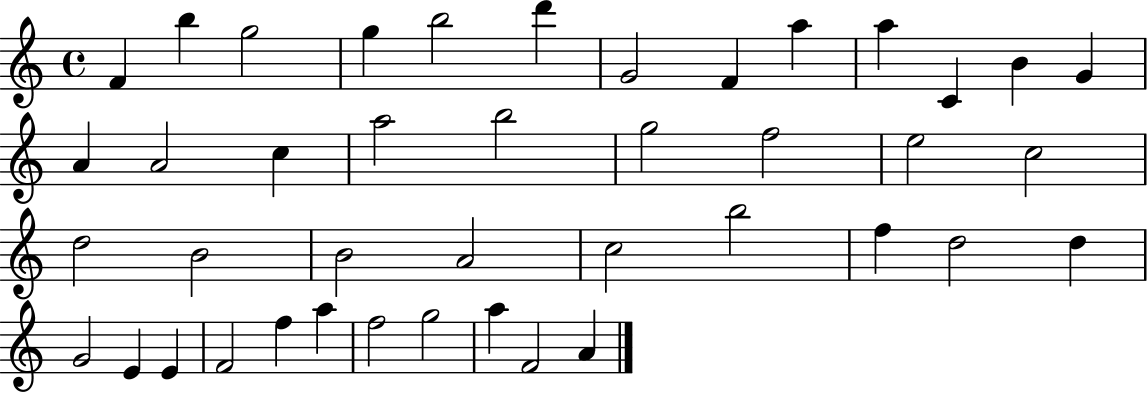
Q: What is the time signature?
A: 4/4